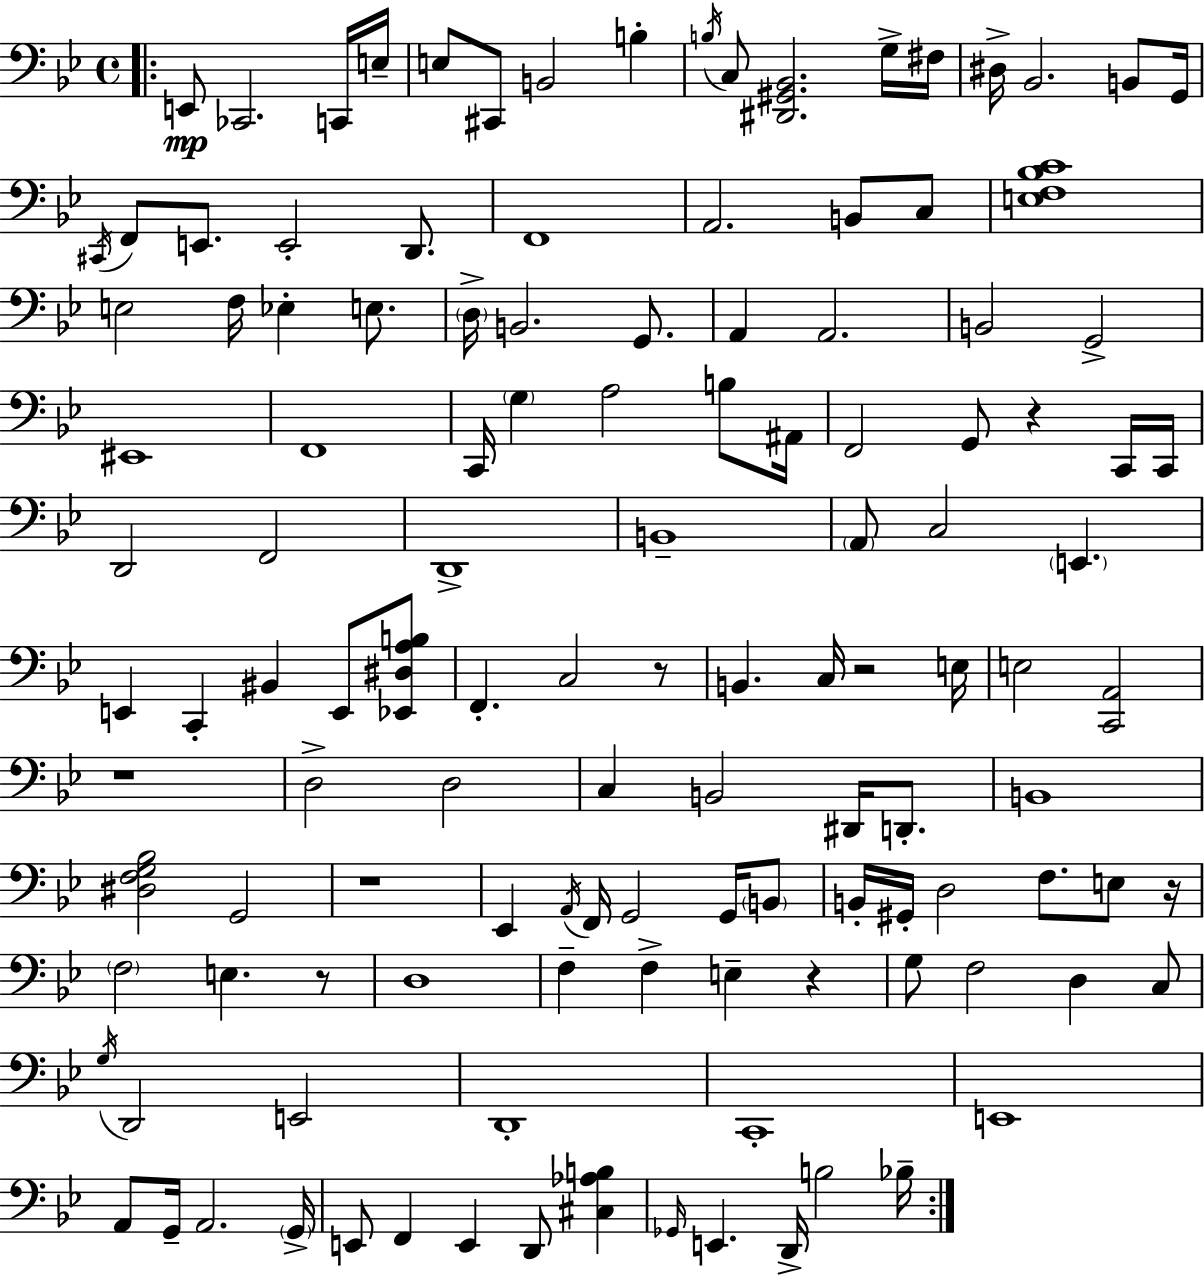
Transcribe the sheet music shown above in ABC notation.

X:1
T:
M:C
L:1/8
K:Gm clef=bass
|: !mp!=E,, _C,,6 =C,,/2 !tenuto!=E,/2 | =E, ^C,, =B,,4 .=B,2 | {/=B,/2} C, [^D,,^G,,_B,,]6 !accent!=G,/2 ^F,/2 | !accent!^D,/2 B,,6 =B,, G,,/2 |
{/^C,,/2} F,, =E,,3/2 .=E,,4 D,,3/2 | F,,8 | A,,6 =B,, C, | [=E,F,B,C]8 |
=E,4 F,/2 ._E,2 =E,3/2 | !accent!D,/2 =B,,6 G,,3/2 | A,,2 A,,6 | =B,,4 !accent!G,,4 |
^E,,8 | F,,8 | C,,/2 G,2 A,4 =B, ^A,,/2 | F,,4 G,, z2 C,,/2 C,,/2 |
D,,4 F,,4 | !accent!D,,8 | !tenuto!=B,,8 | A,, C,4 =E,,3 |
=E,,2 .C,,2 ^B,,2 =E,, [_E,,^D,A,=B,] | .F,,3 C,4 z | =B,,3 C,/2 z4 =E,/2 | =E,4 [C,,A,,]4 |
z8 | !accent!D,4 D,4 | C,2 =B,,4 ^D,,/2 .=D,,3/2 | =B,,8 |
[^D,F,G,B,]4 G,,4 | z8 | E,,2 {/A,,/2} F,,/2 G,,4 G,,/2 =B,, | .=B,,/2 .^G,,/2 D,4 F,3/2 =E, z/2 |
F,4 =E,3 z | D,8 | !tenuto!F,2 !accent!F,2 !tenuto!=E,2 z2 | G, F,4 D,2 C, |
{/G,/2} D,,4 =E,,4 | .D,,8 | .C,,8 | =E,,8 |
A,, !tenuto!G,,/2 A,,6 !accent!G,,/2 | =E,, F,,2 =E,,2 D,, [^C,_A,=B,]2 | {_G,,/2} =E,,3 !accent!D,,/2 =B,4 !tenuto!_B,/2 :|